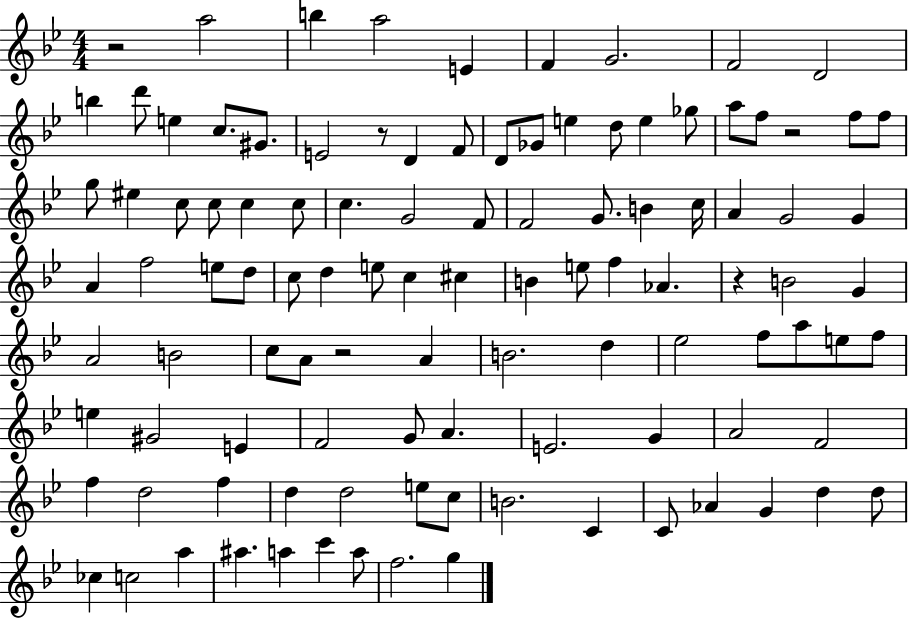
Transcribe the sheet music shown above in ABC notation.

X:1
T:
M:4/4
L:1/8
K:Bb
z4 a4 | =b2 a4 =E2 | F2 G6 | F4 D4 |
=b2 d' =e2 c3/2 ^G3/2 | =E4 z D2 F | D _G =e2 d =e2 _g | a f z4 f f |
g ^e2 c c c2 c | c3 G4 F | F4 G3/2 =B2 c/2 | A2 G4 G2 |
A2 f4 =e d | c d2 =e c2 ^c2 | =B2 =e f2 _A3 | z2 =B4 G2 |
A4 =B4 | c A z4 A2 | =B6 d2 | e4 f a =e f |
=e2 ^G4 =E2 | F4 G A3 | =E6 G2 | A4 F4 |
f2 d4 f2 | d2 d4 =e c | =B6 C2 | C _A2 G2 d2 d |
_c2 =c4 a2 | ^a3 =a2 c'2 =a | f6 g2 |]